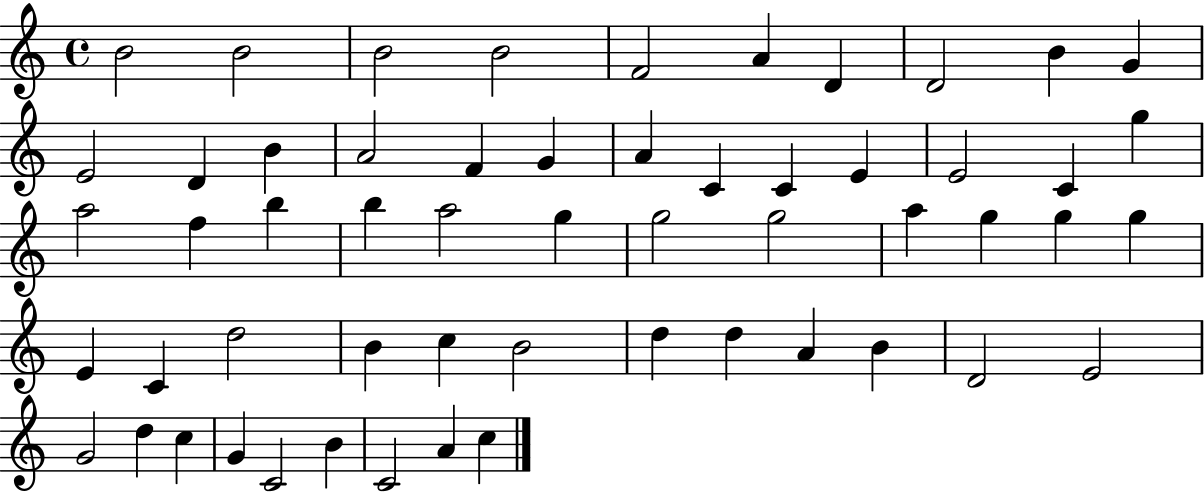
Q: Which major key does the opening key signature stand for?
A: C major